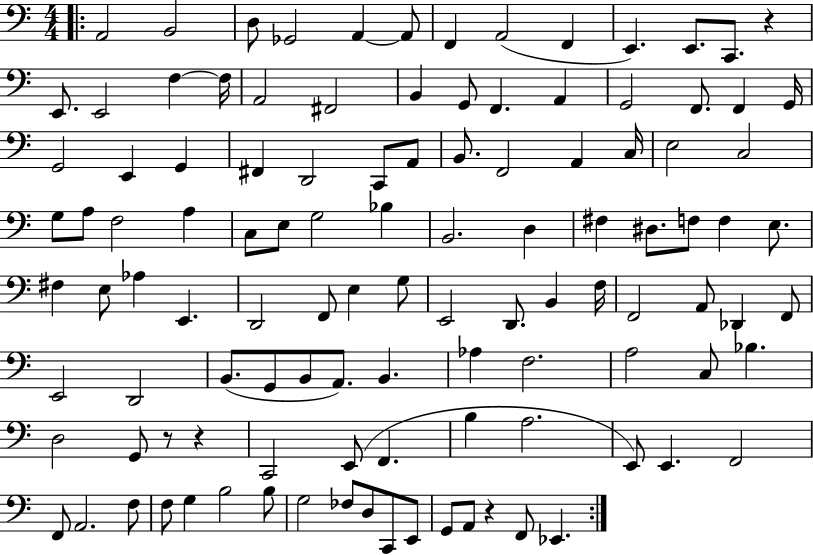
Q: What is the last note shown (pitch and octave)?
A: Eb2